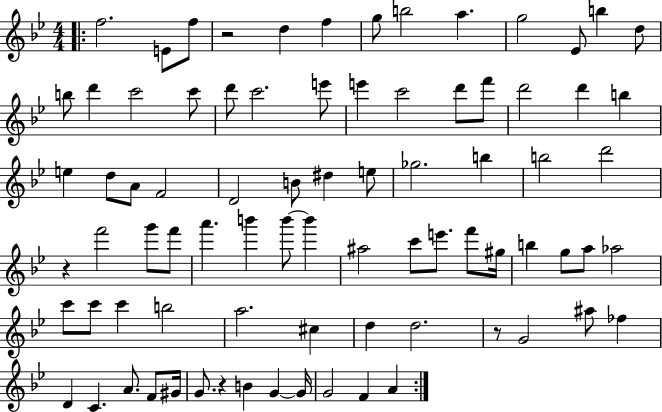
{
  \clef treble
  \numericTimeSignature
  \time 4/4
  \key bes \major
  \repeat volta 2 { \bar ".|:" f''2. e'8 f''8 | r2 d''4 f''4 | g''8 b''2 a''4. | g''2 ees'8 b''4 d''8 | \break b''8 d'''4 c'''2 c'''8 | d'''8 c'''2. e'''8 | e'''4 c'''2 d'''8 f'''8 | d'''2 d'''4 b''4 | \break e''4 d''8 a'8 f'2 | d'2 b'8 dis''4 e''8 | ges''2. b''4 | b''2 d'''2 | \break r4 f'''2 g'''8 f'''8 | a'''4. b'''4 b'''8~ b'''4 | ais''2 c'''8 e'''8. f'''8 gis''16 | b''4 g''8 a''8 aes''2 | \break c'''8 c'''8 c'''4 b''2 | a''2. cis''4 | d''4 d''2. | r8 g'2 ais''8 fes''4 | \break d'4 c'4. a'8. f'8 gis'16 | g'8. r4 b'4 g'4~ g'16 | g'2 f'4 a'4 | }
}